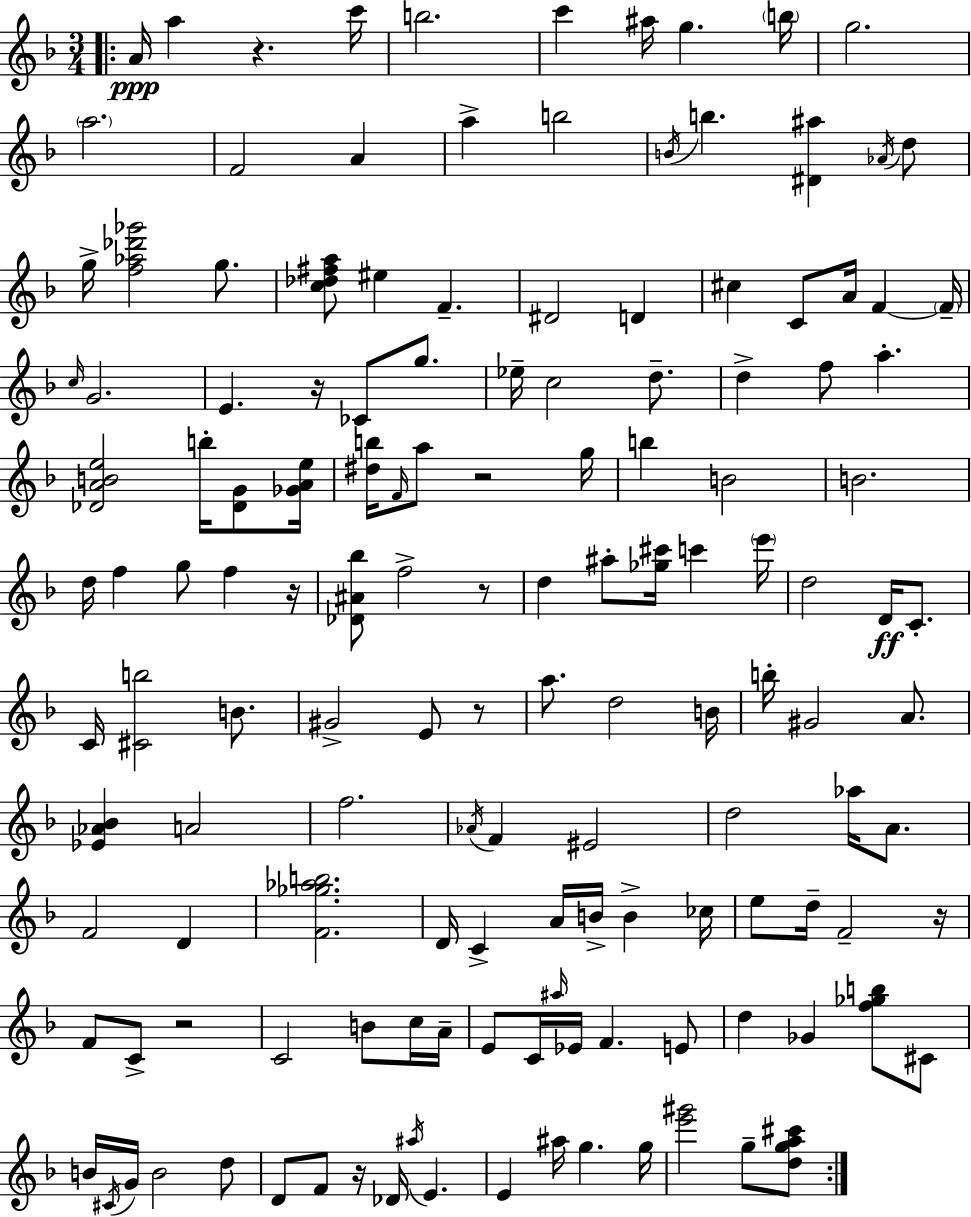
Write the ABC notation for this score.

X:1
T:
M:3/4
L:1/8
K:Dm
|: !ppp!A/2 a2 z3 c'/2 | =b6 | c'2 ^a/2 g3 =b/2 | g6 |
a6 | F4 A2 | !accent!a2 =b4 | {/=B/2} =b3 [^D^a]2 {/_A/2} =d |
!accent!g/2 [f_a_d'_g']4 =g3/2 | [c_d^fa] ^e2 !tenuto!=F3 | ^D4 =D2 | ^c2 =C A/2 F2- !tenuto!F/2 |
{c/2} G6 | E3 z/2 _C g3/2 | !tenuto!_e/2 c4 !tenuto!d3/2 | !accent!d2 f .a3 |
[_DA=Be]4 .=b/2 [_DG] [_GAe]/2 | [^d=b]/2 {F/2} a z4 g/2 | =b2 =B4 | =B6 |
d/2 f2 g f2 z/2 | [_D^Ab] !accent!f4 z | d2 .^a [_g^c']/2 =c'2 e'/2 | d4 !ff!D/2 .C3/2 |
C/2 [^C=b]4 =B3/2 | !accent!^G4 E z | a3/2 d4 =B/2 | .=b/2 ^G4 A3/2 |
[_E_AB]2 =A4 | f6 | {/_A/2} F2 ^E4 | d4 _a/2 =A3/2 |
F4 D2 | [F_g_a=b]6 | D/2 !accent!C2 A/2 !accent!=B/2 !accent!=B2 _c/2 | e !tenuto!d/2 !tenuto!F4 z/2 |
F !accent!C z4 | C4 =B c/2 !tenuto!A/2 | E C/2 {^a/2} _E/2 F3 =E | d2 _G2 [f_g=b] ^C |
=B/2 {/^C/2} G/2 =B4 d | D F z/2 _D/2 {/^a/2} E3 | E2 ^a/2 g3 g/2 | [e'^g']4 !tenuto!=g [d=ga^c'] :|